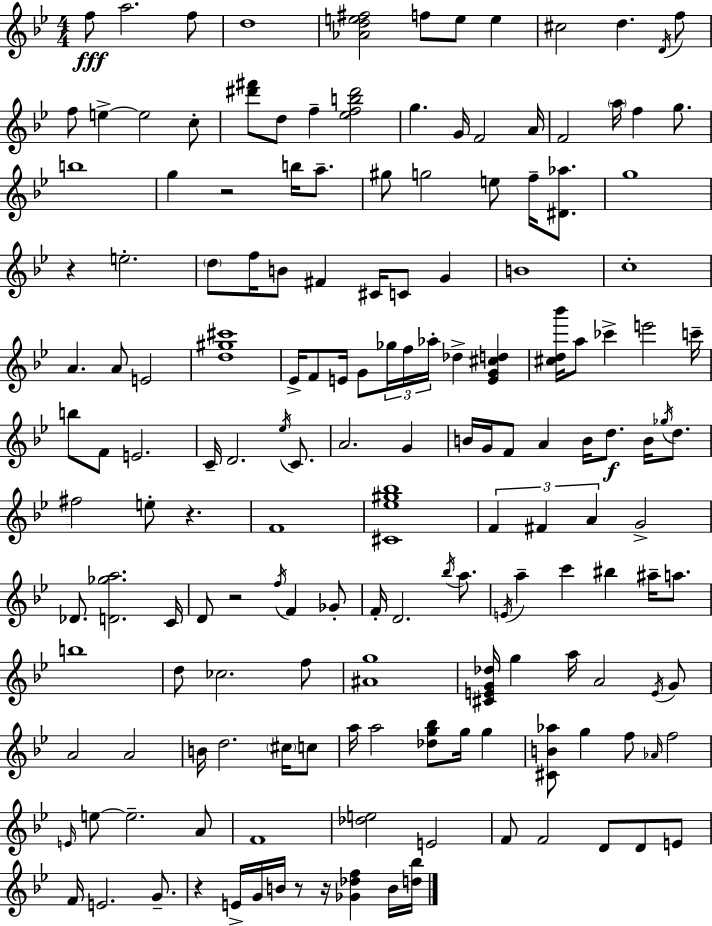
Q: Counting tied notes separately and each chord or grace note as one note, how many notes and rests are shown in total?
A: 164